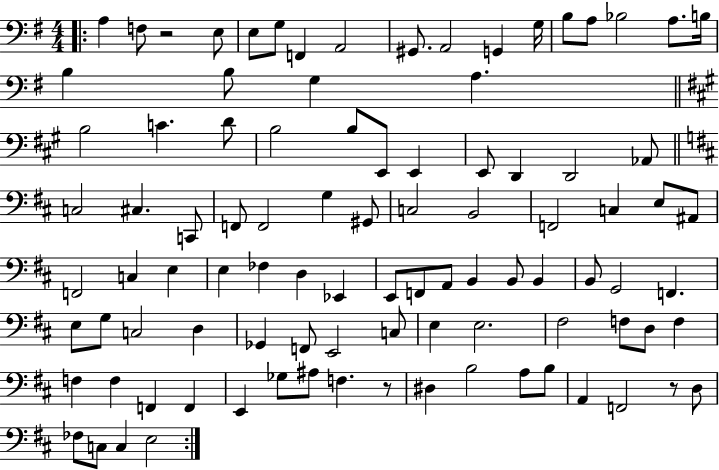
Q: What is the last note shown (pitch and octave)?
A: E3